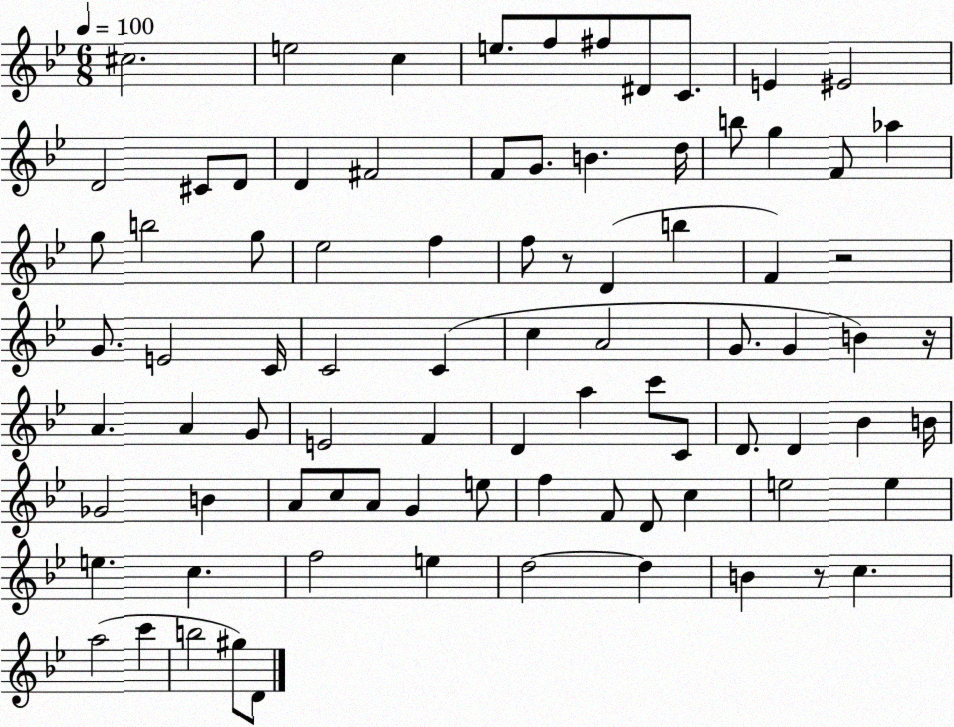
X:1
T:
M:6/8
L:1/8
Q:1/4=100
K:Bb
^c6 | =e4 c2 | =e3/2 f ^f ^D C3/2 | =E2 ^E4 |
D4 ^C D | D2 ^F4 | F G3/2 =B3 d/2 | =b g2 F _a2 |
g =b4 g | e4 f2 | f z (D2 =b2 | F2) z4 |
G3/2 =E4 C/2 | C4 (C2 | c2 A4 | G3/2 G2 =B2) z/2 |
A3 A2 G | =E4 F2 | D2 a2 c' C | D3/2 D2 B2 =B/2 |
_G4 =B2 | A c A G2 =e | f2 F D c2 | =e4 =e2 |
=e3 c3 | f4 =e2 | d4- d2 | =B2 z c3 |
(a4 c'2 | =b4 ^g) D |]